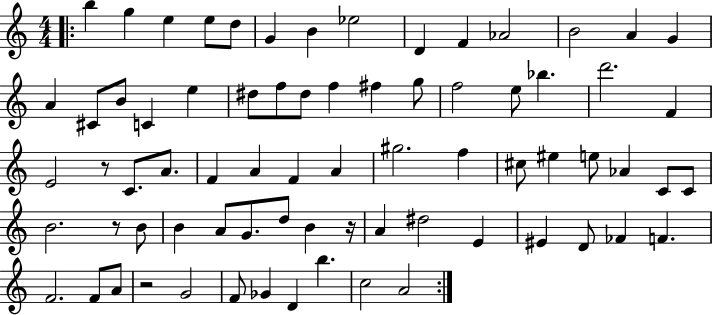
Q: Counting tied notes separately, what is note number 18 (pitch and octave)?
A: C4